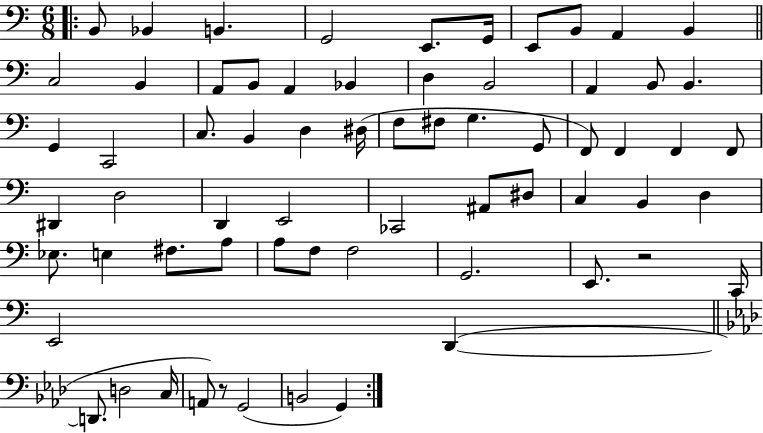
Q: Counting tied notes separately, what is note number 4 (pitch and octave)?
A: G2